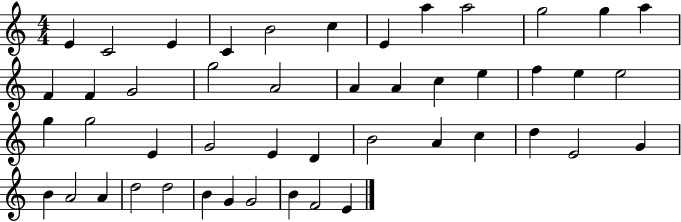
E4/q C4/h E4/q C4/q B4/h C5/q E4/q A5/q A5/h G5/h G5/q A5/q F4/q F4/q G4/h G5/h A4/h A4/q A4/q C5/q E5/q F5/q E5/q E5/h G5/q G5/h E4/q G4/h E4/q D4/q B4/h A4/q C5/q D5/q E4/h G4/q B4/q A4/h A4/q D5/h D5/h B4/q G4/q G4/h B4/q F4/h E4/q